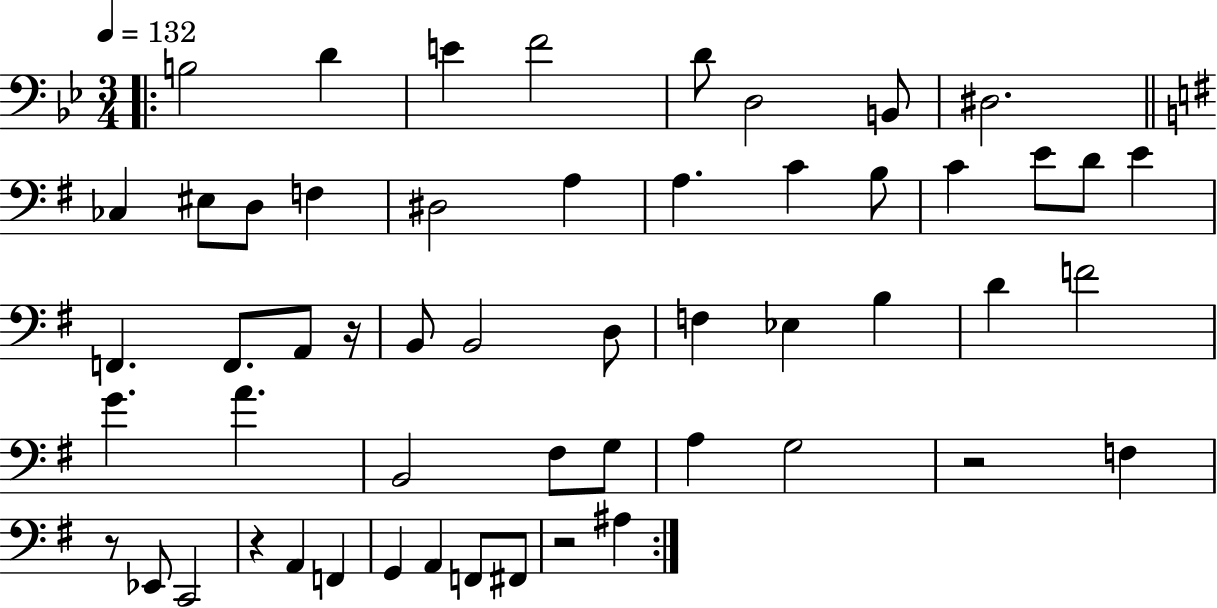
{
  \clef bass
  \numericTimeSignature
  \time 3/4
  \key bes \major
  \tempo 4 = 132
  \repeat volta 2 { \bar ".|:" b2 d'4 | e'4 f'2 | d'8 d2 b,8 | dis2. | \break \bar "||" \break \key g \major ces4 eis8 d8 f4 | dis2 a4 | a4. c'4 b8 | c'4 e'8 d'8 e'4 | \break f,4. f,8. a,8 r16 | b,8 b,2 d8 | f4 ees4 b4 | d'4 f'2 | \break g'4. a'4. | b,2 fis8 g8 | a4 g2 | r2 f4 | \break r8 ees,8 c,2 | r4 a,4 f,4 | g,4 a,4 f,8 fis,8 | r2 ais4 | \break }
}